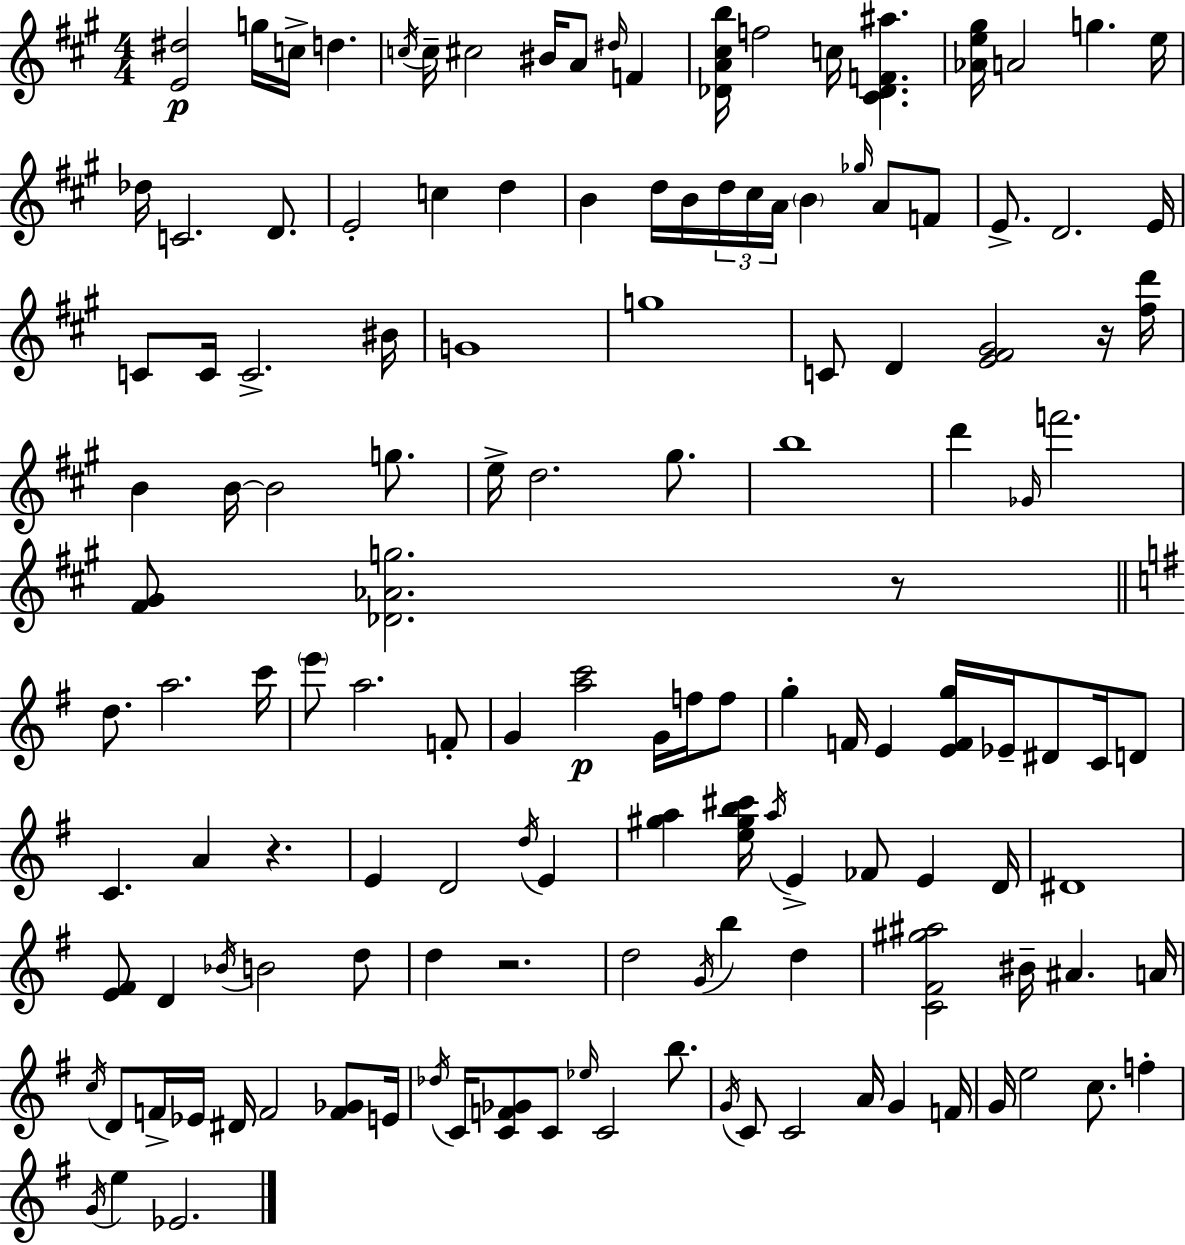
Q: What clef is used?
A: treble